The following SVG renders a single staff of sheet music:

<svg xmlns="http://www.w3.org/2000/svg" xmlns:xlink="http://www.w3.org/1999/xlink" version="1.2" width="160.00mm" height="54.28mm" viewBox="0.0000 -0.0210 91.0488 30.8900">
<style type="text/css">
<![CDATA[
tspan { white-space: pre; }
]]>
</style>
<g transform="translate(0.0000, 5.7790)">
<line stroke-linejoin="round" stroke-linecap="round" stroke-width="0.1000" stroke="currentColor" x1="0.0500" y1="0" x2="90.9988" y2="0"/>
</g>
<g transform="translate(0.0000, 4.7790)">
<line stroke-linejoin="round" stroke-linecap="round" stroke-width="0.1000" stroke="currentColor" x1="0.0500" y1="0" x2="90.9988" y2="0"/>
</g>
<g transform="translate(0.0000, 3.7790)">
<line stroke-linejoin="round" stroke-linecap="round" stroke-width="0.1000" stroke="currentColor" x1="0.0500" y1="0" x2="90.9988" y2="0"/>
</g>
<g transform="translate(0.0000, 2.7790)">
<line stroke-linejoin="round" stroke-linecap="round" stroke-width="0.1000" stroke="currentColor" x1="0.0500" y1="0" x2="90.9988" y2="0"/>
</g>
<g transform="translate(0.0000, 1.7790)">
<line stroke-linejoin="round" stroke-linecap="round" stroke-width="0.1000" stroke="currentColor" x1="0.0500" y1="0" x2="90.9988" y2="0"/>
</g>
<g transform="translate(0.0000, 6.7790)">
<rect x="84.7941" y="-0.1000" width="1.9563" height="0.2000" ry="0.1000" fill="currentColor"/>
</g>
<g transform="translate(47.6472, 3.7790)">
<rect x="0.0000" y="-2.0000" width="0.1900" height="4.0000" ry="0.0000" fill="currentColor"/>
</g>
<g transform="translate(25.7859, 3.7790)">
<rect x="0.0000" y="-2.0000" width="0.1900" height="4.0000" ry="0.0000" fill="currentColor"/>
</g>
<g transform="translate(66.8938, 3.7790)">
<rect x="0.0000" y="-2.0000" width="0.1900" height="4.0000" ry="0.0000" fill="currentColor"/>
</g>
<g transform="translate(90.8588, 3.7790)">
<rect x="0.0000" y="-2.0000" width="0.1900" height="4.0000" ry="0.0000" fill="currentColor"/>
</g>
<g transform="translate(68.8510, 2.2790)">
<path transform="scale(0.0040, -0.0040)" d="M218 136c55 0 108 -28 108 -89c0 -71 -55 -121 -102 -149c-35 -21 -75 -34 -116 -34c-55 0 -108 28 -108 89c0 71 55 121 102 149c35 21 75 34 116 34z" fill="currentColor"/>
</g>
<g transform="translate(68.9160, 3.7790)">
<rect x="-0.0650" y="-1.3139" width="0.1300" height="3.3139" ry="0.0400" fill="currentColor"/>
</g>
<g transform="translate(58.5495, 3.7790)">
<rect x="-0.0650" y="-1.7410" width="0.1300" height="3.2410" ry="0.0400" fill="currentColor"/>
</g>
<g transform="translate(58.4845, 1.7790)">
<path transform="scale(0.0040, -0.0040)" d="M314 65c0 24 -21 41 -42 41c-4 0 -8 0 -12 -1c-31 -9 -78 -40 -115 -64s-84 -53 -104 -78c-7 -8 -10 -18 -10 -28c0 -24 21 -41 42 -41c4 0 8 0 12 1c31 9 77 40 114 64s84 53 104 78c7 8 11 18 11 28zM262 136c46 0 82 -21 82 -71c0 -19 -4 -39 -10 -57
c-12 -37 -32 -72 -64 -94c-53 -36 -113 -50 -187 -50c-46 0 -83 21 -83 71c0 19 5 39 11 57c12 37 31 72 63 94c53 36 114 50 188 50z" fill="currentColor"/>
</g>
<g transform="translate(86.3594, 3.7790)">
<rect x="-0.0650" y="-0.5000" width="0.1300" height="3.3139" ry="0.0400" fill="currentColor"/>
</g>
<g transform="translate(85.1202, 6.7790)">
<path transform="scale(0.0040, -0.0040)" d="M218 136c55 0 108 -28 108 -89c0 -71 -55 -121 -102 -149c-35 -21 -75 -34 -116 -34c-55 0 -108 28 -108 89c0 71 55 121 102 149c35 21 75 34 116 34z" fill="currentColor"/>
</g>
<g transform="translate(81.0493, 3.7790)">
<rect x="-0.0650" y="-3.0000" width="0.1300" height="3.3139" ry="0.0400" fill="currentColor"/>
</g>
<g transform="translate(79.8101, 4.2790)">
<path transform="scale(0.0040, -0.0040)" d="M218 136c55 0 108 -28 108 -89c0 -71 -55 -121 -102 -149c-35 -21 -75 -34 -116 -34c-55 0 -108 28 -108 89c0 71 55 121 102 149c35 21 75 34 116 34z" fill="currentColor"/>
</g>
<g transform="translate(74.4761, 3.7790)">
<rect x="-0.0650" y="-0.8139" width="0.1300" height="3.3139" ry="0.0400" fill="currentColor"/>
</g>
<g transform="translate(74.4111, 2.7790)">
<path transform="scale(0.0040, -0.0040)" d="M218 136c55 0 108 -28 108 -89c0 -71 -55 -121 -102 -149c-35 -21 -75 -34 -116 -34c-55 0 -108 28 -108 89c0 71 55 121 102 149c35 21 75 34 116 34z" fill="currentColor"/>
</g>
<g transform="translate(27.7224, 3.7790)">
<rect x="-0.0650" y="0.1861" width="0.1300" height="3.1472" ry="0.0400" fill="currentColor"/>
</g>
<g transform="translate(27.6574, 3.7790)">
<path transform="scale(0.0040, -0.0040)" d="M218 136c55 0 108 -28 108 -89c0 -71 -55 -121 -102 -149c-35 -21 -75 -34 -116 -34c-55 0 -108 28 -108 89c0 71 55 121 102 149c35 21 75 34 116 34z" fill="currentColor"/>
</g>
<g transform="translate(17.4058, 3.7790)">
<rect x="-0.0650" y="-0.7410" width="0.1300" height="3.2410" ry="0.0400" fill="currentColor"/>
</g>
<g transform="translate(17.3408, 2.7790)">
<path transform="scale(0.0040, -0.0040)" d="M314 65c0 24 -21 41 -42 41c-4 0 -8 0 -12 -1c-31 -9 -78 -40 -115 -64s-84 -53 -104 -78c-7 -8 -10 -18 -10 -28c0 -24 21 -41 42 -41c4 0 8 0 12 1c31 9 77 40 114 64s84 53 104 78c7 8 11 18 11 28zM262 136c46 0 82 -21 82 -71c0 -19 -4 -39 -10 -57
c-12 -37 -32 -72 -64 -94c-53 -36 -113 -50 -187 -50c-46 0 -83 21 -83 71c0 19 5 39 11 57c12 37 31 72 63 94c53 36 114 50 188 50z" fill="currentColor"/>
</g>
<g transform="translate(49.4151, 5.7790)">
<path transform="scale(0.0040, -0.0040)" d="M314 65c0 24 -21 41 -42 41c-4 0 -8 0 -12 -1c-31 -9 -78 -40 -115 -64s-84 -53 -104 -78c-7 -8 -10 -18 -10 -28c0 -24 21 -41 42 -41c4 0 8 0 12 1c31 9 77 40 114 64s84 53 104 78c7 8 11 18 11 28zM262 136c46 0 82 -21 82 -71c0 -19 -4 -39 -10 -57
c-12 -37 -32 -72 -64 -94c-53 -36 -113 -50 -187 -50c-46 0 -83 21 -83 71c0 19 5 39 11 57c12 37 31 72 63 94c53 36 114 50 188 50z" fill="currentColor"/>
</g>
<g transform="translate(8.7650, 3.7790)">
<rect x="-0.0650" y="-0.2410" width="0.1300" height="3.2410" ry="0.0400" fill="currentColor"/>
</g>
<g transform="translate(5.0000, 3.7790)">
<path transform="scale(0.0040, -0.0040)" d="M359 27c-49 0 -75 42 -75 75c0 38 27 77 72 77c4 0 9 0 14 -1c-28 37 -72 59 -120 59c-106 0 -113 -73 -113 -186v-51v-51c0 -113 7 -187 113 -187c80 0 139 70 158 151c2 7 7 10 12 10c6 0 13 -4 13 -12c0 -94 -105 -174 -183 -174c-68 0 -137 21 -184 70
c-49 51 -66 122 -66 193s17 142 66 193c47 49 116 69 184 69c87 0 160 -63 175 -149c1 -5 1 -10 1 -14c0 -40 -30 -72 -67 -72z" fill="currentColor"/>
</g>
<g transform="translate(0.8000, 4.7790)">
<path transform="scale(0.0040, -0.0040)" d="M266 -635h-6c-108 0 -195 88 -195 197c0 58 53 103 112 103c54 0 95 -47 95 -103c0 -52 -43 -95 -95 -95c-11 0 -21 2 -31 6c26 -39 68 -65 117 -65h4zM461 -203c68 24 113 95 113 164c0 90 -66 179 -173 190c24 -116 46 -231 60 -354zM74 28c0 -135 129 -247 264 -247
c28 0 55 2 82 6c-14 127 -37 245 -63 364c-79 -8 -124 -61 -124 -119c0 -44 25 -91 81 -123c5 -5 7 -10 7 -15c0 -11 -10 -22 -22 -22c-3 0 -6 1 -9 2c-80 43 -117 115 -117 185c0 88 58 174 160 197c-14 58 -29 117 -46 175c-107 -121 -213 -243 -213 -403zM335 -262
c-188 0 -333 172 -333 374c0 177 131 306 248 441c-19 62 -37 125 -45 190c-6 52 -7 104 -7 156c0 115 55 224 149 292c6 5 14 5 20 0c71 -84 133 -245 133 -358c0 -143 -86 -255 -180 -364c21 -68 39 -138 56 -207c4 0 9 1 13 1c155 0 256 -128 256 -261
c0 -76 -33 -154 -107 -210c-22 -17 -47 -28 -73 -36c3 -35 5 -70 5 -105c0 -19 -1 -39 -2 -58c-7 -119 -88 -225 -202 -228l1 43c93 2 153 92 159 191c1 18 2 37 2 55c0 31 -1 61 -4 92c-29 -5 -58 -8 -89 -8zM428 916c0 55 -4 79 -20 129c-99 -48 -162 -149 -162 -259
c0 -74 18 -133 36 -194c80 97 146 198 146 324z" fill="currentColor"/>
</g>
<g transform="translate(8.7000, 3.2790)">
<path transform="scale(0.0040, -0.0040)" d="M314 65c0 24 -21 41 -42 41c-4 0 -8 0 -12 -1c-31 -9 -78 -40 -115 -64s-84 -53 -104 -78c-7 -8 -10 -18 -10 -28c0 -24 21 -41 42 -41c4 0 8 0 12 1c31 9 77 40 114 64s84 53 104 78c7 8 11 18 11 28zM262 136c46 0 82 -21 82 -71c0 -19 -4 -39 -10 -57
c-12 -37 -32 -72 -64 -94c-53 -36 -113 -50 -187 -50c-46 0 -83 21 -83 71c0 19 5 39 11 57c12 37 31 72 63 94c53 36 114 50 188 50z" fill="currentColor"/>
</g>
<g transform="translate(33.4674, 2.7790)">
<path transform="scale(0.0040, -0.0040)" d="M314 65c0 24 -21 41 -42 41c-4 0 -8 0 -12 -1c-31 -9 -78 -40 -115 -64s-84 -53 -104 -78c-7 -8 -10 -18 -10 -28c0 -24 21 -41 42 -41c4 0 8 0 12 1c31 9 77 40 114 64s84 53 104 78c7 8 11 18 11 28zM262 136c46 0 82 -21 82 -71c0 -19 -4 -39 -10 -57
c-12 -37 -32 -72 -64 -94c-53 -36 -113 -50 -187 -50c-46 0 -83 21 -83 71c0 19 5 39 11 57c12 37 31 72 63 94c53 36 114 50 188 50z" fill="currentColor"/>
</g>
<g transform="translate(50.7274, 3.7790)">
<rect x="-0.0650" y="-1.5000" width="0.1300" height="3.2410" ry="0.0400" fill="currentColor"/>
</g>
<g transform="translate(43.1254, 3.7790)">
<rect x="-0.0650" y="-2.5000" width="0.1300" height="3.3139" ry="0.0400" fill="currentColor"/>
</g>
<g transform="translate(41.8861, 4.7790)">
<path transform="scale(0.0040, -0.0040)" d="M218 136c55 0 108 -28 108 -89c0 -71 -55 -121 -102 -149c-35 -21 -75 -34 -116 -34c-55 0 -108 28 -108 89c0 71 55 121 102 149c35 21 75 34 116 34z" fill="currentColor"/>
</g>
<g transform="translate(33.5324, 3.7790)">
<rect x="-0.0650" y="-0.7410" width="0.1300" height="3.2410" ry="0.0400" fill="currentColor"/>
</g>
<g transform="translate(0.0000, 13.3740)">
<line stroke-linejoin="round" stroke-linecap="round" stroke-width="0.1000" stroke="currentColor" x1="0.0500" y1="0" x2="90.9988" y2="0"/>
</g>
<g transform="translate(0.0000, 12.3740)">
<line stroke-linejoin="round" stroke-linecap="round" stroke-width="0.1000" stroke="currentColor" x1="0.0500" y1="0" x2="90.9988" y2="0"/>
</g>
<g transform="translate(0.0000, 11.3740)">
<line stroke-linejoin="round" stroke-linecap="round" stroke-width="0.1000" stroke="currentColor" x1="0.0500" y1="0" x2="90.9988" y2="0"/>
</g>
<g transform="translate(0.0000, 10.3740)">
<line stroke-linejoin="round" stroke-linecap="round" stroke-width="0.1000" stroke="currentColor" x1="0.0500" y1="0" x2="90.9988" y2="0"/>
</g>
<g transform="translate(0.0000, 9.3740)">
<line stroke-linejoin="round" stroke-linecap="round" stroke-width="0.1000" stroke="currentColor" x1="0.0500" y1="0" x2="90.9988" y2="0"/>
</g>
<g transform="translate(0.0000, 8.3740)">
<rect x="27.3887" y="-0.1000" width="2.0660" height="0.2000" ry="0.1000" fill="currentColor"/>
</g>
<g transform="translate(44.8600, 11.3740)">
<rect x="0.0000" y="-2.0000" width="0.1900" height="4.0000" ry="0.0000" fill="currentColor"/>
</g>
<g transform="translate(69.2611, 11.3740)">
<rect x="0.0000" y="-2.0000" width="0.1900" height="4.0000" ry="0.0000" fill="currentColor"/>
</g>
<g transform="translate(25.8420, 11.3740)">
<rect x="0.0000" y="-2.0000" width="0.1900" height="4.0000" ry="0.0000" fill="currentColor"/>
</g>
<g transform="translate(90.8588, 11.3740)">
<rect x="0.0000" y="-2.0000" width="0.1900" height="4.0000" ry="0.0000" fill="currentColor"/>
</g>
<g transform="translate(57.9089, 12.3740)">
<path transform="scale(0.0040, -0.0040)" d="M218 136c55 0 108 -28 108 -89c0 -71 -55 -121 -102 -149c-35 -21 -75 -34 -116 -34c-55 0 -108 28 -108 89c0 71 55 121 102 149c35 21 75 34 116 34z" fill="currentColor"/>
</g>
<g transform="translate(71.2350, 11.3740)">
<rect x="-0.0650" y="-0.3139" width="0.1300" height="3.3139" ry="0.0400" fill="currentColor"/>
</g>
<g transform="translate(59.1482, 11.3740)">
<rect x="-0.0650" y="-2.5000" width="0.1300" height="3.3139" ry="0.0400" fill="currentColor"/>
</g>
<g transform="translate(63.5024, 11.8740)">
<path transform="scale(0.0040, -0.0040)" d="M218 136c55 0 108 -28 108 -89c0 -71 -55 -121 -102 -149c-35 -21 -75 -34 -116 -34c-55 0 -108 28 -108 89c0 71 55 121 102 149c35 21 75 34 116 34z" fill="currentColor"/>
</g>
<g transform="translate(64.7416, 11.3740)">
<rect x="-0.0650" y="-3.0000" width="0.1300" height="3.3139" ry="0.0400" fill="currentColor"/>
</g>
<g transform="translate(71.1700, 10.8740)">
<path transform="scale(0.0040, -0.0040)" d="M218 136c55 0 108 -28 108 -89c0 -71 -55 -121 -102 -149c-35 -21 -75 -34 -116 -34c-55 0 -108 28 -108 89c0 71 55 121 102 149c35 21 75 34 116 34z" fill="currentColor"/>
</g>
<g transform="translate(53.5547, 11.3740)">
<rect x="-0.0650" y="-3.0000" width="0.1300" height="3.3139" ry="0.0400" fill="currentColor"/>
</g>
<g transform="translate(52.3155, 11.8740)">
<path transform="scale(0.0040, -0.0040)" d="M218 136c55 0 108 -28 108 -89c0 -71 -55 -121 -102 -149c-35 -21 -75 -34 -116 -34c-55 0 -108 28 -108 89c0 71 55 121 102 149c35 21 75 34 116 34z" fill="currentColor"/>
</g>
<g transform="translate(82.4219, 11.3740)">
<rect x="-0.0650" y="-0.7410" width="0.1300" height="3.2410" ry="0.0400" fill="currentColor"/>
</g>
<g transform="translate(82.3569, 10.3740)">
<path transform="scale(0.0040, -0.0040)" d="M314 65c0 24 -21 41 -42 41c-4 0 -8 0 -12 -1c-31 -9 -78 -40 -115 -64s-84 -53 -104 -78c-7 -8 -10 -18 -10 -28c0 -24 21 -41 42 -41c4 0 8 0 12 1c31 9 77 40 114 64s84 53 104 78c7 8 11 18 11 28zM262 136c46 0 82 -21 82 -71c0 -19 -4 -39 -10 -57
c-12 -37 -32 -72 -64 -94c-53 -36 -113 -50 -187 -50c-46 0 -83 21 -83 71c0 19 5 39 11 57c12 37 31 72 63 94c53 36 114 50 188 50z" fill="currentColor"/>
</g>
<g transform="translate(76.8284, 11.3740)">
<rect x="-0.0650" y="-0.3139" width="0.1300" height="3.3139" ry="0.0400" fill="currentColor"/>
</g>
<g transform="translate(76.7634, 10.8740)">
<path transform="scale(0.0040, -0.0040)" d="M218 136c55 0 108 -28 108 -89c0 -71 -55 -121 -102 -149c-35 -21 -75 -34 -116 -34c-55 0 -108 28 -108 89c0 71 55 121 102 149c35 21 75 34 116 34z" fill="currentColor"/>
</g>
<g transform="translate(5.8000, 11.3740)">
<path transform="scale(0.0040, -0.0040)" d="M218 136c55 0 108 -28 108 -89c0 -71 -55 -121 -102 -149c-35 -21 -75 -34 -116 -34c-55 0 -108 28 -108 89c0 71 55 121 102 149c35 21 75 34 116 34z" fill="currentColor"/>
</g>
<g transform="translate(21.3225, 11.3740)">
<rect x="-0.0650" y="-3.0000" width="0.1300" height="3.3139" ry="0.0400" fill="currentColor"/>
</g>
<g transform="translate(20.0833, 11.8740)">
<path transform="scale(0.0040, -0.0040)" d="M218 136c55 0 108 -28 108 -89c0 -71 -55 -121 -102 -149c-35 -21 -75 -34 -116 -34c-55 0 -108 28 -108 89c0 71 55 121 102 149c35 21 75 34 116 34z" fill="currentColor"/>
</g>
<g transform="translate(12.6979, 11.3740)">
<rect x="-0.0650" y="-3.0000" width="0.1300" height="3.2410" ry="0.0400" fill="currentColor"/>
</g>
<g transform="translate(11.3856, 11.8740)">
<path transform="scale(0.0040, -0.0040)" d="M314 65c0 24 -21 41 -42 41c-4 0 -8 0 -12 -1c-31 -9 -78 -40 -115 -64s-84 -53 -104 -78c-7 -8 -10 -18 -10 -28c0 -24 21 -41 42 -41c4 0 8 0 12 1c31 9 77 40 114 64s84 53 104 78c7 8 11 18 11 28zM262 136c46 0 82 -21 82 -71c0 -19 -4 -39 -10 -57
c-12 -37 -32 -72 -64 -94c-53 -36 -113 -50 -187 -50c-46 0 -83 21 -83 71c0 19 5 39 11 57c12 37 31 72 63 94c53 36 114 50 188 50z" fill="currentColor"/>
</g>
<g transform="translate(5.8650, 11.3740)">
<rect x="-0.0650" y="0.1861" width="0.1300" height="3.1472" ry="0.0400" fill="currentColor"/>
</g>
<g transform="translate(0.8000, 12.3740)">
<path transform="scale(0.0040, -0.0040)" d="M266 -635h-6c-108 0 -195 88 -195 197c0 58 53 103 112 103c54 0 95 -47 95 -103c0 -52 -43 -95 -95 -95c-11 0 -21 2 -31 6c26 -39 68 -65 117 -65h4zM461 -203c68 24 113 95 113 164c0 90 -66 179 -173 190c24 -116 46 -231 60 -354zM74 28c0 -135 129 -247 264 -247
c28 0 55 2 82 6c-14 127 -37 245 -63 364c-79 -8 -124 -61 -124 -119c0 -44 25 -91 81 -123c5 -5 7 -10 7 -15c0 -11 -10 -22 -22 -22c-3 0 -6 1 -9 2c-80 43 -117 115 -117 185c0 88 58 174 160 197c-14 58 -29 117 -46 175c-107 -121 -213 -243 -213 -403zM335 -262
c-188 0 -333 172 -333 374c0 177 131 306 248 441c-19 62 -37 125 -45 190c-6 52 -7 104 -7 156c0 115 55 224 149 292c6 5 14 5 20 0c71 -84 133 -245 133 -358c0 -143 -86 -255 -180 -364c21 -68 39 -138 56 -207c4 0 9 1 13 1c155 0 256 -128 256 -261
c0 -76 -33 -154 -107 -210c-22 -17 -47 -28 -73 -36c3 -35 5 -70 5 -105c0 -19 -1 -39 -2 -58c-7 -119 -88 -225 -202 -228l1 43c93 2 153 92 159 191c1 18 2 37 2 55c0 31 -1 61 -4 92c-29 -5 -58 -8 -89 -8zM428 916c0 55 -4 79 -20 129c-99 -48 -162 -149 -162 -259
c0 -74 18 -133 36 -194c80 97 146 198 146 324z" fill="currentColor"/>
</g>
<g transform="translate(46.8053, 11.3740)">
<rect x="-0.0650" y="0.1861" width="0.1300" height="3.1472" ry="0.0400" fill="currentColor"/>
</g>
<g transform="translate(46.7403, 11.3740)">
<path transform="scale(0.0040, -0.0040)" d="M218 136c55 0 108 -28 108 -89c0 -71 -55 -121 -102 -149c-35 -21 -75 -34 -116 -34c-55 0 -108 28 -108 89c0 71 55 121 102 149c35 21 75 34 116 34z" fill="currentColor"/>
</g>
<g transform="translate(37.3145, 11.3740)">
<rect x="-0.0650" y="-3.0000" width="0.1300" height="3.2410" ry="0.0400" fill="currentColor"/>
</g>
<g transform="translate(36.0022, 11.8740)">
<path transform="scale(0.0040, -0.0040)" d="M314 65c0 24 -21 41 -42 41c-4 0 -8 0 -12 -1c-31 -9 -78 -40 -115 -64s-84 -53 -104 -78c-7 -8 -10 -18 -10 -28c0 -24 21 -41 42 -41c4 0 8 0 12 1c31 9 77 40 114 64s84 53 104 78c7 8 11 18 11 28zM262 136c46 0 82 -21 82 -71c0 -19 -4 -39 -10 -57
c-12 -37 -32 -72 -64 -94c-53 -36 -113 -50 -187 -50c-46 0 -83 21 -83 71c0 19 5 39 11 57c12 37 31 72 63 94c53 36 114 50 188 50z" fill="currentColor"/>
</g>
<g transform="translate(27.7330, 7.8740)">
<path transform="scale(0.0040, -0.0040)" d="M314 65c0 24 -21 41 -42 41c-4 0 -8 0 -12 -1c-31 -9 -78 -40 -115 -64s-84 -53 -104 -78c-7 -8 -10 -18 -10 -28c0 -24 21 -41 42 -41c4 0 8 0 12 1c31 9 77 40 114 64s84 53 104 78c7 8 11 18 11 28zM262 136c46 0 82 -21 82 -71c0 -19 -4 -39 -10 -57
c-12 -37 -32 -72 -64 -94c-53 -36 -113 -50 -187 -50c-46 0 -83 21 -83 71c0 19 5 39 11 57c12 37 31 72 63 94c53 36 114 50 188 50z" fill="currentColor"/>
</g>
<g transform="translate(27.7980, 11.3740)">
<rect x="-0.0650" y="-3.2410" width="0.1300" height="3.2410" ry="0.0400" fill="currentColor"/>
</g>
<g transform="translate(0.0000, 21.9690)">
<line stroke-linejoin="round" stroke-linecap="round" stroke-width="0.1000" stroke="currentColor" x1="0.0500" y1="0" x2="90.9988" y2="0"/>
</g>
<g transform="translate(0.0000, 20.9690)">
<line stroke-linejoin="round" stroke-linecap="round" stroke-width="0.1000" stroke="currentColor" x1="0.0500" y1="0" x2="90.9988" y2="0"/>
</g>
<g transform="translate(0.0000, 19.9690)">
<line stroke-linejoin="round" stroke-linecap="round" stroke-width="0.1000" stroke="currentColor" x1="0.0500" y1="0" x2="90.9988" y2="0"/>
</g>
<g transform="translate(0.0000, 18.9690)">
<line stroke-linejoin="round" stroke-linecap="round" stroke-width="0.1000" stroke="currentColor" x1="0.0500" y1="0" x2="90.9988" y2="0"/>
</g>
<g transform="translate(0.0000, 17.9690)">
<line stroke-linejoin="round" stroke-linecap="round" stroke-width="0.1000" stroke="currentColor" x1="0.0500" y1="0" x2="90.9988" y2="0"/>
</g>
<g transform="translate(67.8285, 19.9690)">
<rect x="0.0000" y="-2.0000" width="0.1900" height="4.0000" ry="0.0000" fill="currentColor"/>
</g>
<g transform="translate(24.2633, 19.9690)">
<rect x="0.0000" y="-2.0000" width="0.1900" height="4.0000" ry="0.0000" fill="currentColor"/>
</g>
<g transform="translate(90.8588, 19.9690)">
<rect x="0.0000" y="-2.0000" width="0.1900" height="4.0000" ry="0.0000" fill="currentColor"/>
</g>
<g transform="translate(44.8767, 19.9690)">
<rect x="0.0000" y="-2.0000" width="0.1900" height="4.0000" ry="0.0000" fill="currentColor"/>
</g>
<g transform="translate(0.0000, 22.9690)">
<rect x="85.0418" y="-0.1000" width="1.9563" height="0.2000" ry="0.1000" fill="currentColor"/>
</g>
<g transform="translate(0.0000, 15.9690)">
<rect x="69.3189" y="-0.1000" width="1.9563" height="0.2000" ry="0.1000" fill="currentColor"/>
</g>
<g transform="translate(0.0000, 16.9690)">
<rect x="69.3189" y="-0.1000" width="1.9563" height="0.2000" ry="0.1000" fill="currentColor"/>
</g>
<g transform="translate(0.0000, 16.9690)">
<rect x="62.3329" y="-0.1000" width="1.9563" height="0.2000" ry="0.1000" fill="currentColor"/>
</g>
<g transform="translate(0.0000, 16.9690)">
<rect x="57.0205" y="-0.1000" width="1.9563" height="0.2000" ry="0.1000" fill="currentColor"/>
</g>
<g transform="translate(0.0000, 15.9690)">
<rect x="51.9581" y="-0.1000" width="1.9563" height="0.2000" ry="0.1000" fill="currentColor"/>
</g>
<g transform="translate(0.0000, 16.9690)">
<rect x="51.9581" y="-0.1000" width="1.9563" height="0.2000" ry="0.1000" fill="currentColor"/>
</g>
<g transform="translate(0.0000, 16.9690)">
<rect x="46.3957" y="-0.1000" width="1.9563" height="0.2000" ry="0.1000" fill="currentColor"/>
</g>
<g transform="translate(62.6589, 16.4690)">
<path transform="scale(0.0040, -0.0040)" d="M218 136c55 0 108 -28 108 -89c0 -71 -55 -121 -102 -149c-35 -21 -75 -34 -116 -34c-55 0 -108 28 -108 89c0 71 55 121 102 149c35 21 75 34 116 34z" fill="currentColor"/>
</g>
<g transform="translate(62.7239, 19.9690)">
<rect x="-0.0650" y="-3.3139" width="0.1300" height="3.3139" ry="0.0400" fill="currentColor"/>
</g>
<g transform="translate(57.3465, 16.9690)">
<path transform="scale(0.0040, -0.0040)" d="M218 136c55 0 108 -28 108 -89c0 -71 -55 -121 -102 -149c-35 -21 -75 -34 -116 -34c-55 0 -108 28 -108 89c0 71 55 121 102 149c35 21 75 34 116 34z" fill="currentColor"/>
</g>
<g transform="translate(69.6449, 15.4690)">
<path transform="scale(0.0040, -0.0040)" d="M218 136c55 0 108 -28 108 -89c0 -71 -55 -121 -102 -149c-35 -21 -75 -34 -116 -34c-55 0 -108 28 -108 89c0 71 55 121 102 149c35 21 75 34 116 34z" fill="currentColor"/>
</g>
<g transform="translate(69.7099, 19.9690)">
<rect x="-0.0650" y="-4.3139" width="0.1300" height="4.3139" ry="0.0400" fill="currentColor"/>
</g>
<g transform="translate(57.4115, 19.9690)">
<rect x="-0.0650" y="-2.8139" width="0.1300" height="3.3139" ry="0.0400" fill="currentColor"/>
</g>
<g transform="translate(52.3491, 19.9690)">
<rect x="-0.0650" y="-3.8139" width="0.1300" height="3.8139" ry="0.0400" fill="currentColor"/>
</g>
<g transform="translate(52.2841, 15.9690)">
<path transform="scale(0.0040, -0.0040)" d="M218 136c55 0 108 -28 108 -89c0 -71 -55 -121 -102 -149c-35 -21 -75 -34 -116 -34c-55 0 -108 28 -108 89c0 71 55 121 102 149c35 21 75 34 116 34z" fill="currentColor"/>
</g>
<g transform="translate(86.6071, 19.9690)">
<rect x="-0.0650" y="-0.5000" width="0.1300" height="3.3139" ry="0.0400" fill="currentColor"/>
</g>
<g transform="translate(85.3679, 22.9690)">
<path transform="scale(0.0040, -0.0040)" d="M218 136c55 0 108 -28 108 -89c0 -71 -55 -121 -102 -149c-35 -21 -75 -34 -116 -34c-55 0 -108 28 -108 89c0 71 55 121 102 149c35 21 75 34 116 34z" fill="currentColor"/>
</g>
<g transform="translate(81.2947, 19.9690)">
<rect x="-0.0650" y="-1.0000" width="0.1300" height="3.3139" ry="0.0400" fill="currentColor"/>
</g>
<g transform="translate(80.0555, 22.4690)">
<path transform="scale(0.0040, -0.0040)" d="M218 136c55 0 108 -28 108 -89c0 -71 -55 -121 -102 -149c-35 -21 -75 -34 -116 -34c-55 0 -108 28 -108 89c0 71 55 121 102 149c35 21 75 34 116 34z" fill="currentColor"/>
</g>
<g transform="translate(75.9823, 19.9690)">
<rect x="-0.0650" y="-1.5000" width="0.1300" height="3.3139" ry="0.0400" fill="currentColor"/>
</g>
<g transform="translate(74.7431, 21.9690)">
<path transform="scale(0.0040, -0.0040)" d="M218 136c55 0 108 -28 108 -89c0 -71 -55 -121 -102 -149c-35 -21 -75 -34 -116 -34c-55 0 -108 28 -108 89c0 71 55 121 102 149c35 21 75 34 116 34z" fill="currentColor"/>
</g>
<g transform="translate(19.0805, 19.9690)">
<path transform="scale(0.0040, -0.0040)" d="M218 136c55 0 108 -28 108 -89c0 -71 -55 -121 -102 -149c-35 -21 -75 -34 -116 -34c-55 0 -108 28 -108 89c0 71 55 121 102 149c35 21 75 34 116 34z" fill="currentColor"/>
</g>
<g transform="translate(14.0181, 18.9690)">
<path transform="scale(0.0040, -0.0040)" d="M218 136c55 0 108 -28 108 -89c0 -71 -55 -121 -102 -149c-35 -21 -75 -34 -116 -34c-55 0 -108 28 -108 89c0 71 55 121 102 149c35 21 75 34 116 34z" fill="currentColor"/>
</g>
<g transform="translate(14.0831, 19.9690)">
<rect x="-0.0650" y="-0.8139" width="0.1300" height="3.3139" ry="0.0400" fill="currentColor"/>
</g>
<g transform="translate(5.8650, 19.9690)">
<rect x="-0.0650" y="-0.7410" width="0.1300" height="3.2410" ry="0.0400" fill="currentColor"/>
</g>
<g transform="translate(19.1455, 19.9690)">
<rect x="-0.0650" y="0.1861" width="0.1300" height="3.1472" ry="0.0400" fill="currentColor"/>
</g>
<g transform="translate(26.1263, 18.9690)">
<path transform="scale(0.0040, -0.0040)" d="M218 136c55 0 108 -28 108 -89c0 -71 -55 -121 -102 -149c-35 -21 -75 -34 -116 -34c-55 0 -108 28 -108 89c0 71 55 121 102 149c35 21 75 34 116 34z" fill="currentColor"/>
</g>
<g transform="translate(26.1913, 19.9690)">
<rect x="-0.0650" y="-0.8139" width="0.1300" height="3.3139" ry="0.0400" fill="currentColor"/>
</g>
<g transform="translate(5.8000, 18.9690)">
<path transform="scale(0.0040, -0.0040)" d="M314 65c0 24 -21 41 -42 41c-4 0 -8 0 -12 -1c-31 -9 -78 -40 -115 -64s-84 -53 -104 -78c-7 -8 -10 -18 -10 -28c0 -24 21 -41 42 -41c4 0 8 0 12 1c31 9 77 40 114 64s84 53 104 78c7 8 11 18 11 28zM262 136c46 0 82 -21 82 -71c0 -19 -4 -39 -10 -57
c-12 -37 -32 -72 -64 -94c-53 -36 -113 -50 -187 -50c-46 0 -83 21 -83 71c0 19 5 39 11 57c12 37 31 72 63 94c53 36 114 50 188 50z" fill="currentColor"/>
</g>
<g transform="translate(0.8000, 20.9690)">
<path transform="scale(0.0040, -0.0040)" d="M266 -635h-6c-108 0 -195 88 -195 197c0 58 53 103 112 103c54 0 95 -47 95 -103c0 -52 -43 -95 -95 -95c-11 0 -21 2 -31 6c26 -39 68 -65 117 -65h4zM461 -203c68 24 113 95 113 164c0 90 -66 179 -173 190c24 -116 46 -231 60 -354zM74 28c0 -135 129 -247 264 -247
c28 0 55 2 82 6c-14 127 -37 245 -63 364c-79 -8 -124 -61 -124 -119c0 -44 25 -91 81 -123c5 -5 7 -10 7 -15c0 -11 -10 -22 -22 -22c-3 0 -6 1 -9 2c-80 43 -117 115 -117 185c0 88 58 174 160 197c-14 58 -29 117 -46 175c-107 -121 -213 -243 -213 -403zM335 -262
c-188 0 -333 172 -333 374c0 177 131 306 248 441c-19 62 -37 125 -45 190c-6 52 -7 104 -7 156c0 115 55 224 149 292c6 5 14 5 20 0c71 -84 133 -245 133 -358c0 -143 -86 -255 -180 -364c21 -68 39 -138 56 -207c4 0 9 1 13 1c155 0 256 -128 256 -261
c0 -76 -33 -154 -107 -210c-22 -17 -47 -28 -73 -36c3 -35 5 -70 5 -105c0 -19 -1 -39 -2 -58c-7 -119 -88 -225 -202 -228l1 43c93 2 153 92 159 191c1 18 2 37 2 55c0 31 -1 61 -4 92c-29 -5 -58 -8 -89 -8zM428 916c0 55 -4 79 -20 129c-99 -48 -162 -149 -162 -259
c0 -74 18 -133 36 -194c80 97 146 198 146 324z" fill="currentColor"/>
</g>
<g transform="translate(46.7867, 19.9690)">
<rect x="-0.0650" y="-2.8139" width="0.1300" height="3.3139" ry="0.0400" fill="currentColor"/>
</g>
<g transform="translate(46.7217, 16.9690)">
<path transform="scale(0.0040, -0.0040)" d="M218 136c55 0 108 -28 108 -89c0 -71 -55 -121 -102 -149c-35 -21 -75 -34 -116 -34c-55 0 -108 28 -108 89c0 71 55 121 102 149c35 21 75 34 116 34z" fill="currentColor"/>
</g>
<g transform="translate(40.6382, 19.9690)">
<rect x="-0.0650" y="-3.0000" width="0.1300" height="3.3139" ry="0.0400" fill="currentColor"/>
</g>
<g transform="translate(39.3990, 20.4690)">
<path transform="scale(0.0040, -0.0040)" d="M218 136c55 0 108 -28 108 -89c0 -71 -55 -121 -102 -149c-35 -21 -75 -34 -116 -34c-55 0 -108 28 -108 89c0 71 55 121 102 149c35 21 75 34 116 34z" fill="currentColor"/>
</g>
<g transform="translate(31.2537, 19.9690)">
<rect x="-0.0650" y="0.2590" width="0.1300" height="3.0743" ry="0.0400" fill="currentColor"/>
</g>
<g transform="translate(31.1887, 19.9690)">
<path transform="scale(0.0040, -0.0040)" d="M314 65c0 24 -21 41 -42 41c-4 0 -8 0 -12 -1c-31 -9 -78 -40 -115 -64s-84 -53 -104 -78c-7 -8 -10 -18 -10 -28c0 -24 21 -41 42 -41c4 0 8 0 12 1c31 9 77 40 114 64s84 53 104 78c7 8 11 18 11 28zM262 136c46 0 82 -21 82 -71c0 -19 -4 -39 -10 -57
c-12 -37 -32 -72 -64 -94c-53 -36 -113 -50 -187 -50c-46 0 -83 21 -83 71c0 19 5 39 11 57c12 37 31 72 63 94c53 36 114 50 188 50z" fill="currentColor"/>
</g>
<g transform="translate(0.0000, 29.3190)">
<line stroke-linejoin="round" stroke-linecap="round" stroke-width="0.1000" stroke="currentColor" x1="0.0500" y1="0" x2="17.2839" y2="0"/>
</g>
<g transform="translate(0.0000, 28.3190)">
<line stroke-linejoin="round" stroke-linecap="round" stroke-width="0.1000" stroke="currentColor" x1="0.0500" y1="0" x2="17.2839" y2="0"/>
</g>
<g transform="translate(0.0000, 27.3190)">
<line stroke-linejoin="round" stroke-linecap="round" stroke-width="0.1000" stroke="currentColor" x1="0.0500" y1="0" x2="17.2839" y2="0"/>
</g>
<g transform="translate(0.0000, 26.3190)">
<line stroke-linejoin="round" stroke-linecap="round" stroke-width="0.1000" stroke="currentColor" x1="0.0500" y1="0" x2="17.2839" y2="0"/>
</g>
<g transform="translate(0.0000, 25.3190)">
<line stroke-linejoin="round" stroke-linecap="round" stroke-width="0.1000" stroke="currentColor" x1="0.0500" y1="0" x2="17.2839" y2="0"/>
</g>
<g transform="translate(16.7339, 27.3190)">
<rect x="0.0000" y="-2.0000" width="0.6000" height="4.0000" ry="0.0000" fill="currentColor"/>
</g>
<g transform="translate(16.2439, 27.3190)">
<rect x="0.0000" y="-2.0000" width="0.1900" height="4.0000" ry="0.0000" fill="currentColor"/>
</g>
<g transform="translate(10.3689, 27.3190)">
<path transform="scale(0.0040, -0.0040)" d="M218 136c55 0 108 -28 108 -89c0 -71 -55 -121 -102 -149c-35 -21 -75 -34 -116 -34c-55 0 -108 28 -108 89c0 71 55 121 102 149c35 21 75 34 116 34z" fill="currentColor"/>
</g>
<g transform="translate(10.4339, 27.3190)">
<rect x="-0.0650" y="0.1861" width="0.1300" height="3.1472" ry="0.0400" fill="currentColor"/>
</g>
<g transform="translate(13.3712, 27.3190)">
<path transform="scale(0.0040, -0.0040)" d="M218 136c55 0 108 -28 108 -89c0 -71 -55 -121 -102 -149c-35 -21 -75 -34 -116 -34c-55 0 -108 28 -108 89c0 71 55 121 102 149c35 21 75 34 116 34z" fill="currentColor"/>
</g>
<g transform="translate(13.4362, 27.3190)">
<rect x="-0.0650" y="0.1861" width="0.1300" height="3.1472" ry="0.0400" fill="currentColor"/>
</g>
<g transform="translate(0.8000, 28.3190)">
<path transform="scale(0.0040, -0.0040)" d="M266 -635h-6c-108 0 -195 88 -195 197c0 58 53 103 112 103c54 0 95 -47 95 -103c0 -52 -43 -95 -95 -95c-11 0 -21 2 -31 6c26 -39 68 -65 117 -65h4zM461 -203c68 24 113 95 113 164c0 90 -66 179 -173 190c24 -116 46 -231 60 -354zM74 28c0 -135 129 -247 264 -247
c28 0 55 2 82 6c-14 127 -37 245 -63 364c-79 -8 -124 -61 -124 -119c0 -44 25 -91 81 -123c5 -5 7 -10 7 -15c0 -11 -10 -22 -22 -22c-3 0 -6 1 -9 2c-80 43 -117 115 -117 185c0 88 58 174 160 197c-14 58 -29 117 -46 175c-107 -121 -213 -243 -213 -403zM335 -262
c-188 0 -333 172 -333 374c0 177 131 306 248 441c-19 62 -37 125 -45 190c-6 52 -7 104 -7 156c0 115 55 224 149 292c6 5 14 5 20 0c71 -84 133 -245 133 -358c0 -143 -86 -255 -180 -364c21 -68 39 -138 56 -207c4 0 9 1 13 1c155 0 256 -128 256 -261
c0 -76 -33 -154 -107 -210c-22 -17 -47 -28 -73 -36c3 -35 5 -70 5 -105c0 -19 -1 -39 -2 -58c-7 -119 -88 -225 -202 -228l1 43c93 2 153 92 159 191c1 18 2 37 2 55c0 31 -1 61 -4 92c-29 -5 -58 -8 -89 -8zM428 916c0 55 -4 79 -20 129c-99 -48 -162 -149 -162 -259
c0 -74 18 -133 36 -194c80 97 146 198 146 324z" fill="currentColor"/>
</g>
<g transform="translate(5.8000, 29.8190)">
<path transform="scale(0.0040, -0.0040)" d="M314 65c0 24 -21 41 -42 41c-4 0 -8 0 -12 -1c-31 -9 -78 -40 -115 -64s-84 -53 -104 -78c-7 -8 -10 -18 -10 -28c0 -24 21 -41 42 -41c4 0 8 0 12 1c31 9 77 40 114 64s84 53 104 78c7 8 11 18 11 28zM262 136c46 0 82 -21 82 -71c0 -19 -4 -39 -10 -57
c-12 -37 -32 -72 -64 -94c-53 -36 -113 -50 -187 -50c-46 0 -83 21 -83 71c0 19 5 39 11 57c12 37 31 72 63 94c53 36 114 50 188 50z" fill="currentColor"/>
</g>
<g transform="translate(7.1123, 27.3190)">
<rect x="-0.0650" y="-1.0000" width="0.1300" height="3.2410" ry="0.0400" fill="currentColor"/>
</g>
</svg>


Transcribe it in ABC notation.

X:1
T:
M:C
L:1/8
K:C
c4 d4 | B2 d4 G2 | E4 f4 | e2 d2 A2 C2 |
B2 A4 A2 | b4 A4 | B2 A2 G2 A2 | c2 c2 d4 |
d4 d2 B2 | d2 B4 A2 | a2 c'2 a2 b2 | d'2 E2 D2 C2 |
D4 B2 B2 |]